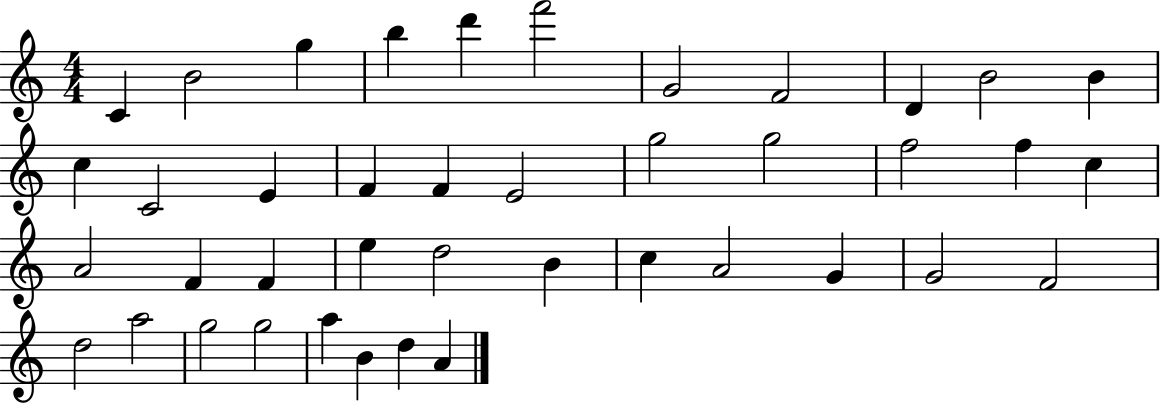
{
  \clef treble
  \numericTimeSignature
  \time 4/4
  \key c \major
  c'4 b'2 g''4 | b''4 d'''4 f'''2 | g'2 f'2 | d'4 b'2 b'4 | \break c''4 c'2 e'4 | f'4 f'4 e'2 | g''2 g''2 | f''2 f''4 c''4 | \break a'2 f'4 f'4 | e''4 d''2 b'4 | c''4 a'2 g'4 | g'2 f'2 | \break d''2 a''2 | g''2 g''2 | a''4 b'4 d''4 a'4 | \bar "|."
}